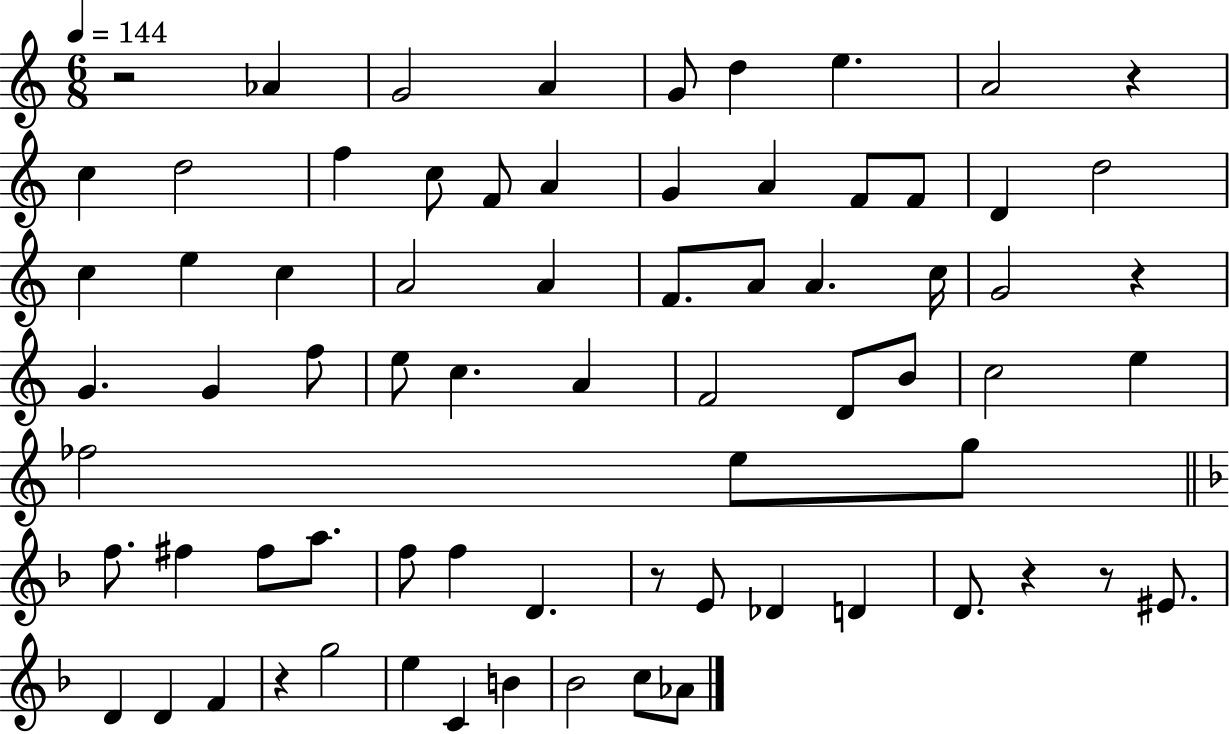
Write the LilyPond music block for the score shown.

{
  \clef treble
  \numericTimeSignature
  \time 6/8
  \key c \major
  \tempo 4 = 144
  r2 aes'4 | g'2 a'4 | g'8 d''4 e''4. | a'2 r4 | \break c''4 d''2 | f''4 c''8 f'8 a'4 | g'4 a'4 f'8 f'8 | d'4 d''2 | \break c''4 e''4 c''4 | a'2 a'4 | f'8. a'8 a'4. c''16 | g'2 r4 | \break g'4. g'4 f''8 | e''8 c''4. a'4 | f'2 d'8 b'8 | c''2 e''4 | \break fes''2 e''8 g''8 | \bar "||" \break \key f \major f''8. fis''4 fis''8 a''8. | f''8 f''4 d'4. | r8 e'8 des'4 d'4 | d'8. r4 r8 eis'8. | \break d'4 d'4 f'4 | r4 g''2 | e''4 c'4 b'4 | bes'2 c''8 aes'8 | \break \bar "|."
}